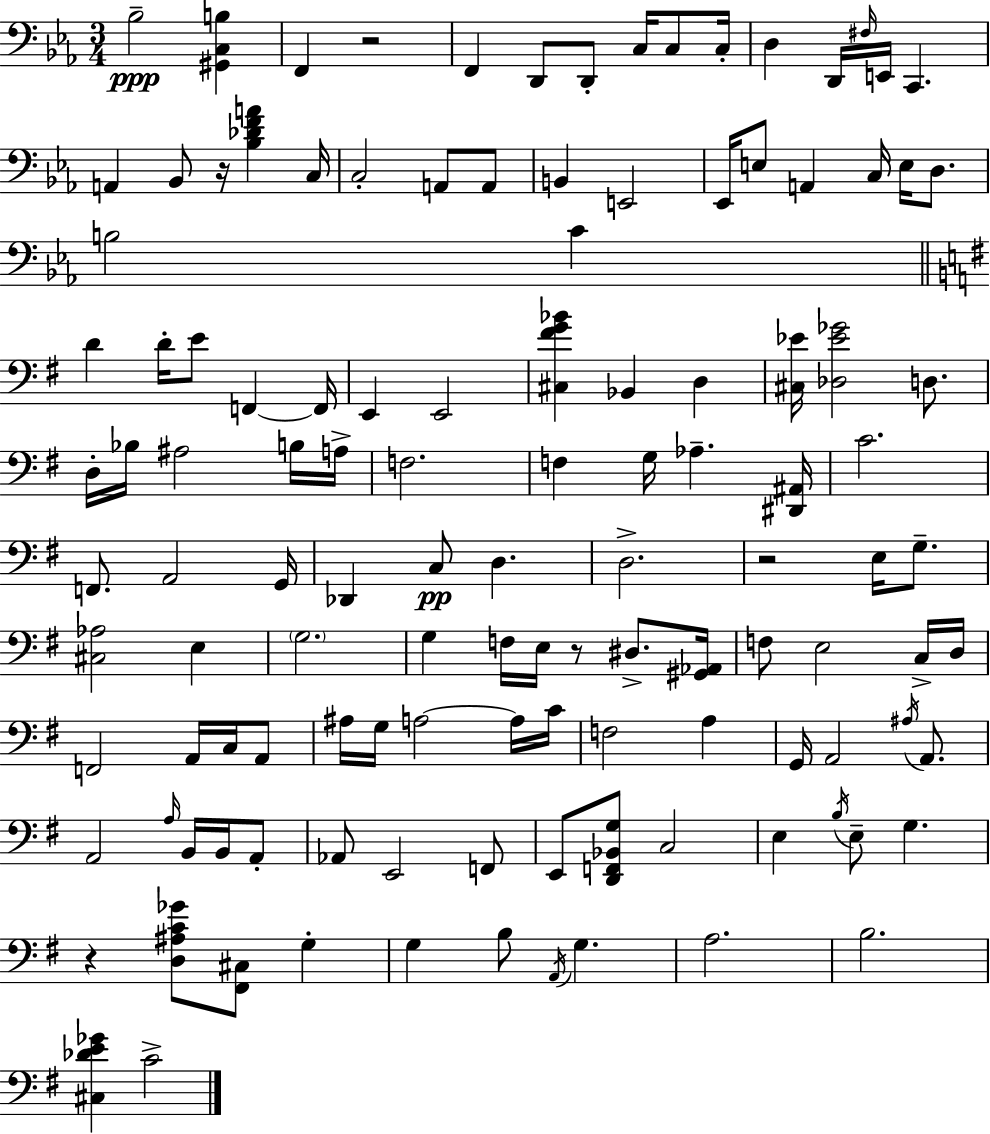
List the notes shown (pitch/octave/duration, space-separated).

Bb3/h [G#2,C3,B3]/q F2/q R/h F2/q D2/e D2/e C3/s C3/e C3/s D3/q D2/s {F#3/s} E2/s C2/q. A2/q Bb2/e R/s [Bb3,Db4,F4,A4]/q C3/s C3/h A2/e A2/e B2/q E2/h Eb2/s E3/e A2/q C3/s E3/s D3/e. B3/h C4/q D4/q D4/s E4/e F2/q F2/s E2/q E2/h [C#3,F#4,G4,Bb4]/q Bb2/q D3/q [C#3,Eb4]/s [Db3,Eb4,Gb4]/h D3/e. D3/s Bb3/s A#3/h B3/s A3/s F3/h. F3/q G3/s Ab3/q. [D#2,A#2]/s C4/h. F2/e. A2/h G2/s Db2/q C3/e D3/q. D3/h. R/h E3/s G3/e. [C#3,Ab3]/h E3/q G3/h. G3/q F3/s E3/s R/e D#3/e. [G#2,Ab2]/s F3/e E3/h C3/s D3/s F2/h A2/s C3/s A2/e A#3/s G3/s A3/h A3/s C4/s F3/h A3/q G2/s A2/h {A#3/s} A2/e. A2/h {A3/s} B2/s B2/s A2/e Ab2/e E2/h F2/e E2/e [D2,F2,Bb2,G3]/e C3/h E3/q {B3/s} E3/e G3/q. R/q [D3,A#3,C4,Gb4]/e [F#2,C#3]/e G3/q G3/q B3/e {A2/s} G3/q. A3/h. B3/h. [C#3,Db4,E4,Gb4]/q C4/h